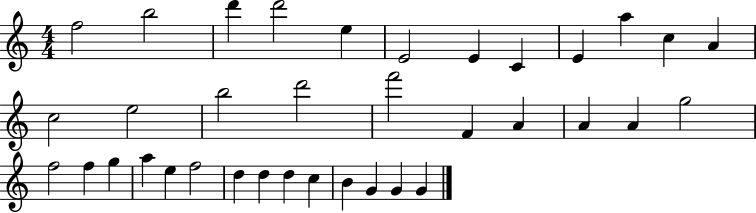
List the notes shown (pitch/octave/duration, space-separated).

F5/h B5/h D6/q D6/h E5/q E4/h E4/q C4/q E4/q A5/q C5/q A4/q C5/h E5/h B5/h D6/h F6/h F4/q A4/q A4/q A4/q G5/h F5/h F5/q G5/q A5/q E5/q F5/h D5/q D5/q D5/q C5/q B4/q G4/q G4/q G4/q